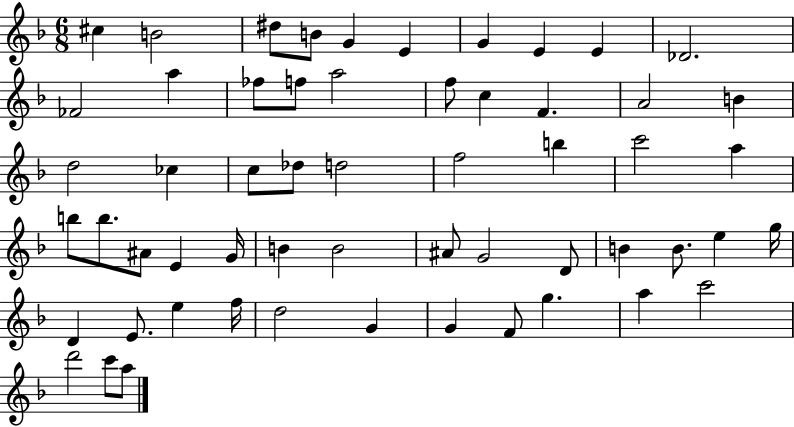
X:1
T:
M:6/8
L:1/8
K:F
^c2 =B4 | ^d =B G2 E2 | G2 E2 E2 | _D6 |
_F4 a2 | _f =f a4 | f c2 F3 | A4 =B2 |
d4 _c2 | c _d =d4 | f4 =b2 | c'4 a2 |
=b =b3/2 ^A E2 G/2 | =B2 =B4 | ^A G4 D | =B2 =B3/2 e2 g/2 |
D2 E3/2 e2 f/2 | d4 G2 | G2 F g3 | a2 c'4 |
d'4 c' a |]